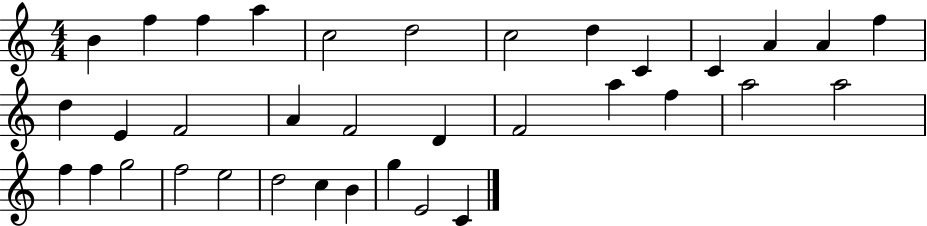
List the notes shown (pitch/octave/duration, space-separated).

B4/q F5/q F5/q A5/q C5/h D5/h C5/h D5/q C4/q C4/q A4/q A4/q F5/q D5/q E4/q F4/h A4/q F4/h D4/q F4/h A5/q F5/q A5/h A5/h F5/q F5/q G5/h F5/h E5/h D5/h C5/q B4/q G5/q E4/h C4/q